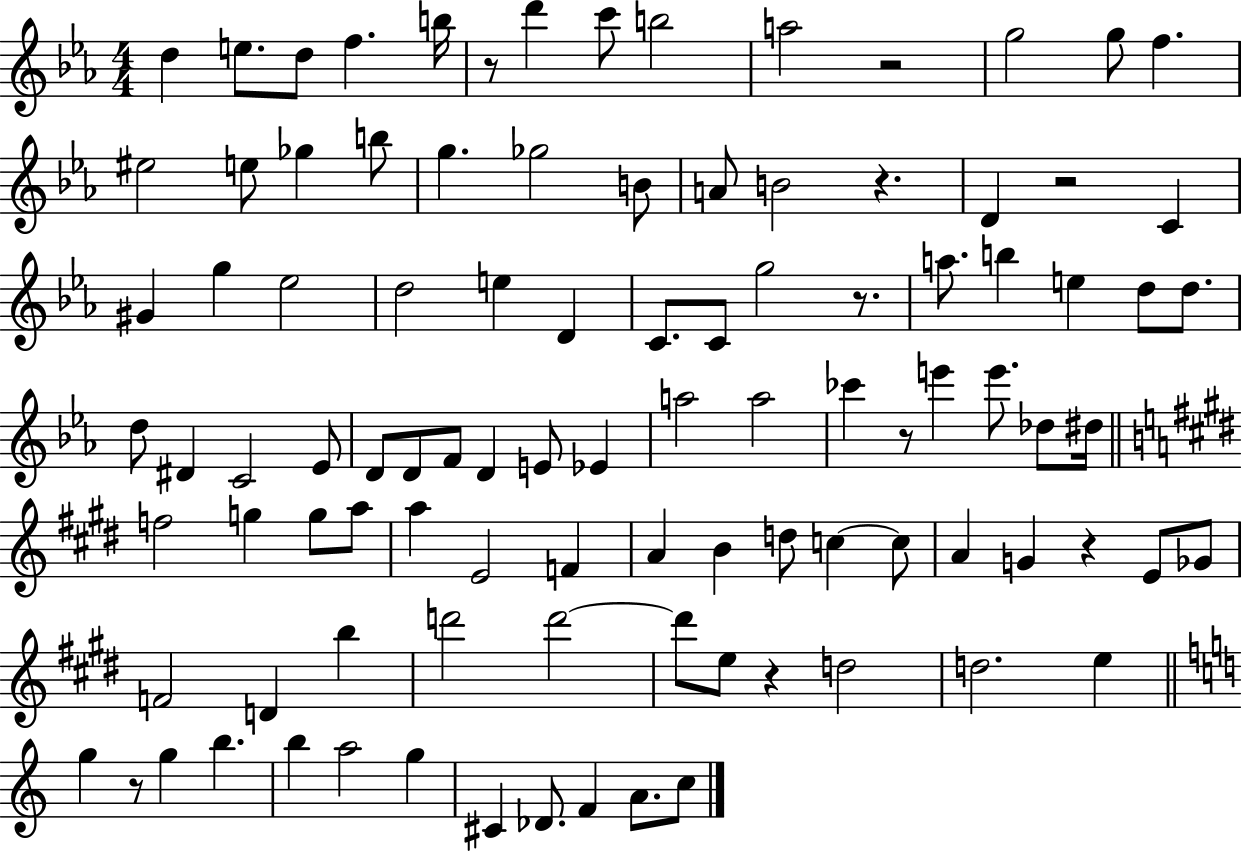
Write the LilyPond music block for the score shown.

{
  \clef treble
  \numericTimeSignature
  \time 4/4
  \key ees \major
  d''4 e''8. d''8 f''4. b''16 | r8 d'''4 c'''8 b''2 | a''2 r2 | g''2 g''8 f''4. | \break eis''2 e''8 ges''4 b''8 | g''4. ges''2 b'8 | a'8 b'2 r4. | d'4 r2 c'4 | \break gis'4 g''4 ees''2 | d''2 e''4 d'4 | c'8. c'8 g''2 r8. | a''8. b''4 e''4 d''8 d''8. | \break d''8 dis'4 c'2 ees'8 | d'8 d'8 f'8 d'4 e'8 ees'4 | a''2 a''2 | ces'''4 r8 e'''4 e'''8. des''8 dis''16 | \break \bar "||" \break \key e \major f''2 g''4 g''8 a''8 | a''4 e'2 f'4 | a'4 b'4 d''8 c''4~ c''8 | a'4 g'4 r4 e'8 ges'8 | \break f'2 d'4 b''4 | d'''2 d'''2~ | d'''8 e''8 r4 d''2 | d''2. e''4 | \break \bar "||" \break \key c \major g''4 r8 g''4 b''4. | b''4 a''2 g''4 | cis'4 des'8. f'4 a'8. c''8 | \bar "|."
}